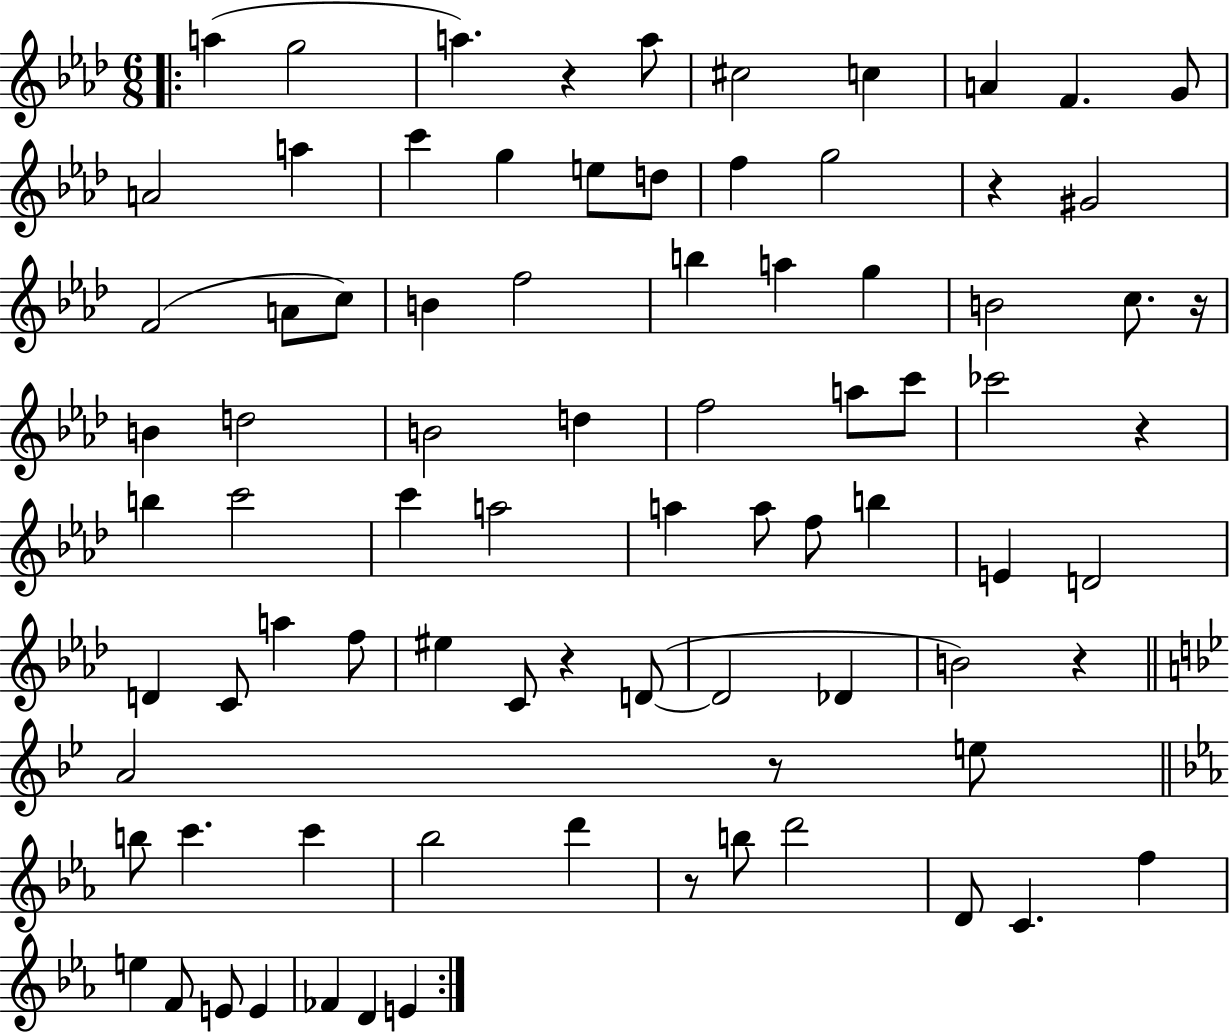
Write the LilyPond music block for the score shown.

{
  \clef treble
  \numericTimeSignature
  \time 6/8
  \key aes \major
  \repeat volta 2 { \bar ".|:" a''4( g''2 | a''4.) r4 a''8 | cis''2 c''4 | a'4 f'4. g'8 | \break a'2 a''4 | c'''4 g''4 e''8 d''8 | f''4 g''2 | r4 gis'2 | \break f'2( a'8 c''8) | b'4 f''2 | b''4 a''4 g''4 | b'2 c''8. r16 | \break b'4 d''2 | b'2 d''4 | f''2 a''8 c'''8 | ces'''2 r4 | \break b''4 c'''2 | c'''4 a''2 | a''4 a''8 f''8 b''4 | e'4 d'2 | \break d'4 c'8 a''4 f''8 | eis''4 c'8 r4 d'8~( | d'2 des'4 | b'2) r4 | \break \bar "||" \break \key bes \major a'2 r8 e''8 | \bar "||" \break \key c \minor b''8 c'''4. c'''4 | bes''2 d'''4 | r8 b''8 d'''2 | d'8 c'4. f''4 | \break e''4 f'8 e'8 e'4 | fes'4 d'4 e'4 | }
}